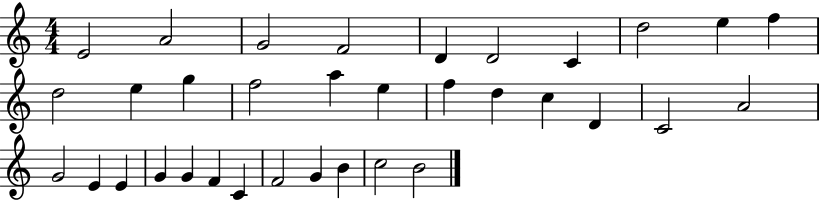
{
  \clef treble
  \numericTimeSignature
  \time 4/4
  \key c \major
  e'2 a'2 | g'2 f'2 | d'4 d'2 c'4 | d''2 e''4 f''4 | \break d''2 e''4 g''4 | f''2 a''4 e''4 | f''4 d''4 c''4 d'4 | c'2 a'2 | \break g'2 e'4 e'4 | g'4 g'4 f'4 c'4 | f'2 g'4 b'4 | c''2 b'2 | \break \bar "|."
}